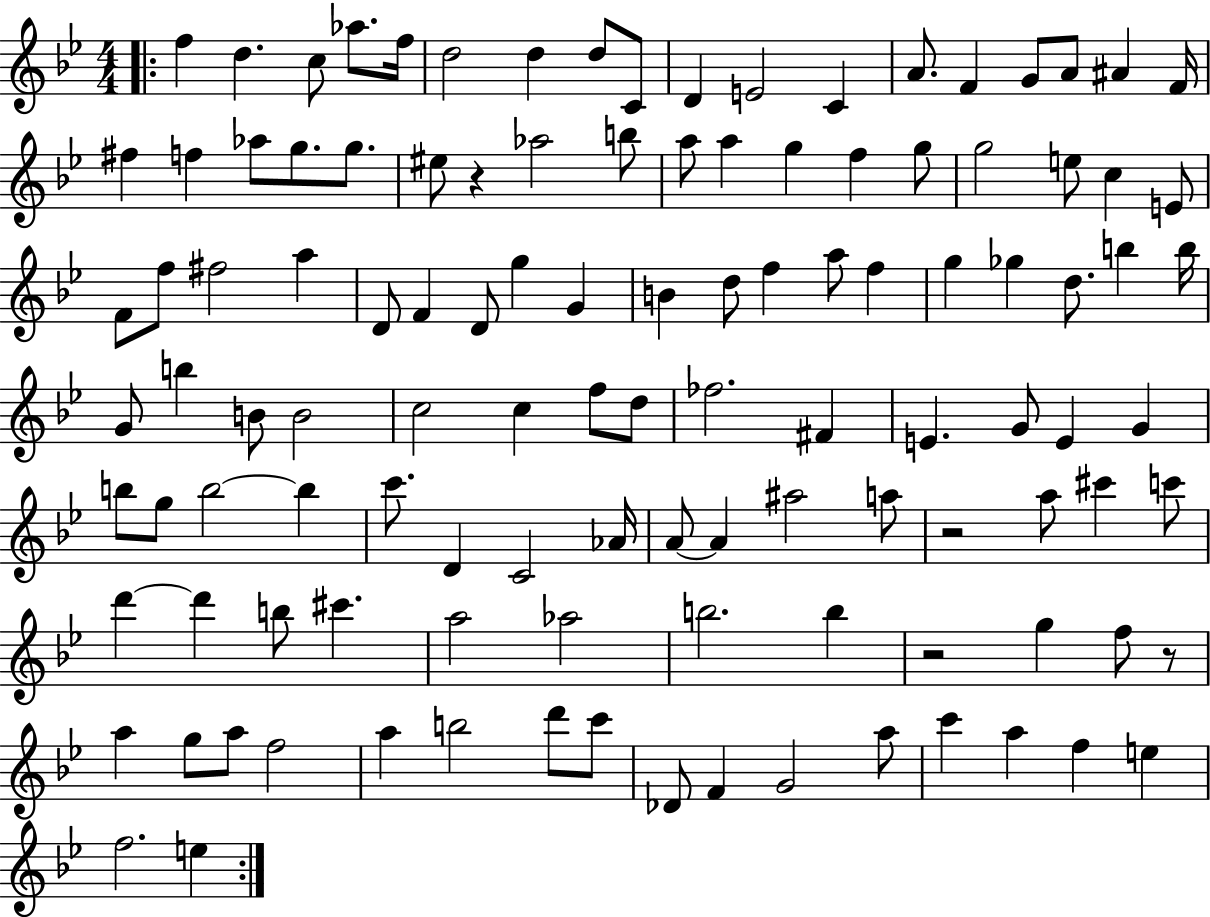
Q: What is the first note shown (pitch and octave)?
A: F5